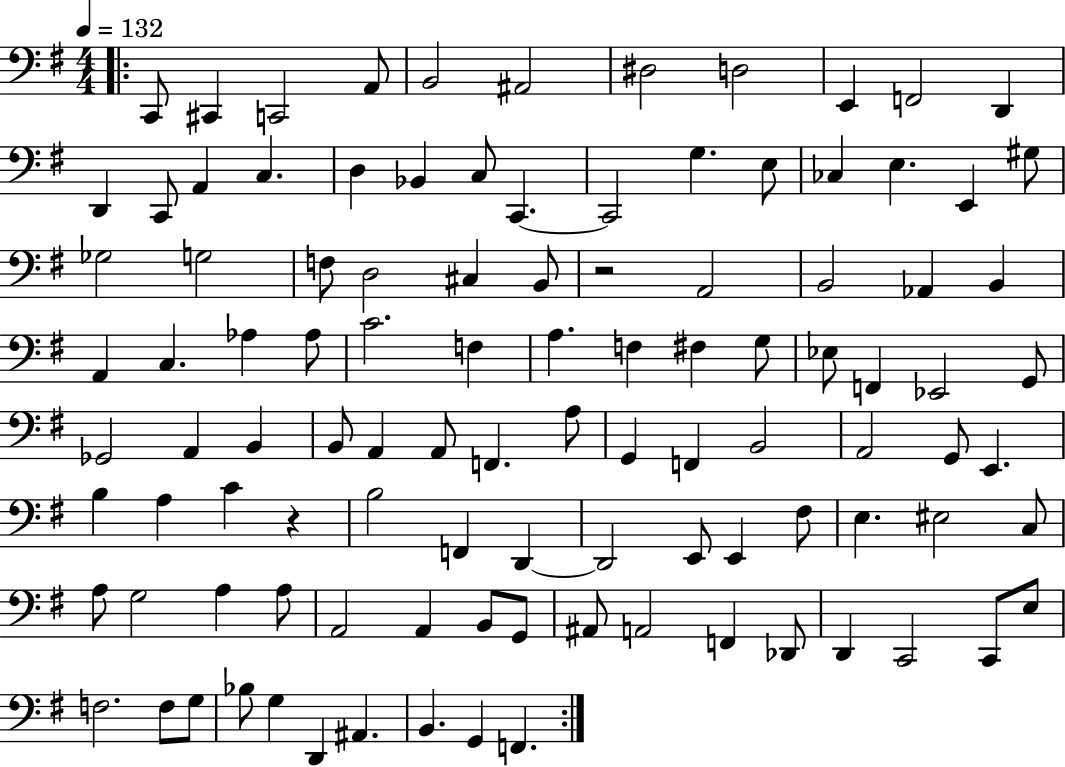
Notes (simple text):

C2/e C#2/q C2/h A2/e B2/h A#2/h D#3/h D3/h E2/q F2/h D2/q D2/q C2/e A2/q C3/q. D3/q Bb2/q C3/e C2/q. C2/h G3/q. E3/e Cb3/q E3/q. E2/q G#3/e Gb3/h G3/h F3/e D3/h C#3/q B2/e R/h A2/h B2/h Ab2/q B2/q A2/q C3/q. Ab3/q Ab3/e C4/h. F3/q A3/q. F3/q F#3/q G3/e Eb3/e F2/q Eb2/h G2/e Gb2/h A2/q B2/q B2/e A2/q A2/e F2/q. A3/e G2/q F2/q B2/h A2/h G2/e E2/q. B3/q A3/q C4/q R/q B3/h F2/q D2/q D2/h E2/e E2/q F#3/e E3/q. E#3/h C3/e A3/e G3/h A3/q A3/e A2/h A2/q B2/e G2/e A#2/e A2/h F2/q Db2/e D2/q C2/h C2/e E3/e F3/h. F3/e G3/e Bb3/e G3/q D2/q A#2/q. B2/q. G2/q F2/q.